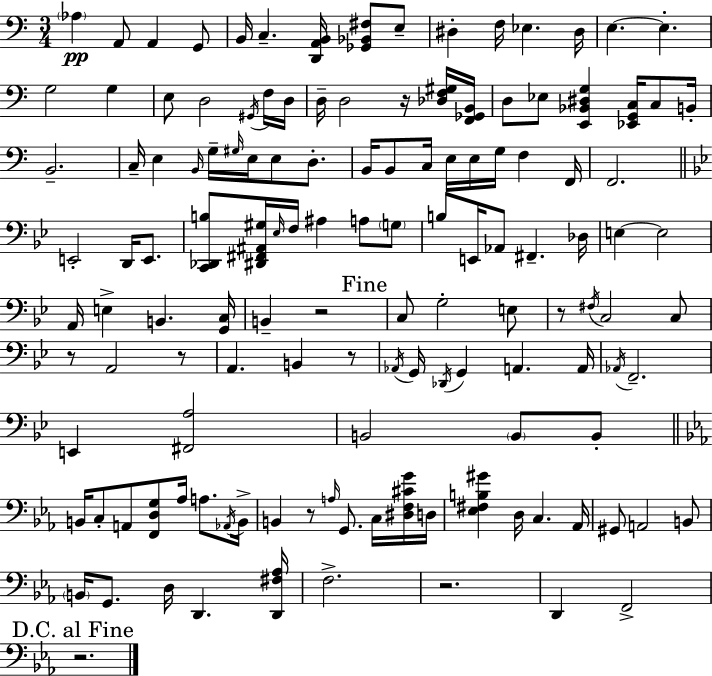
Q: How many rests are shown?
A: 9